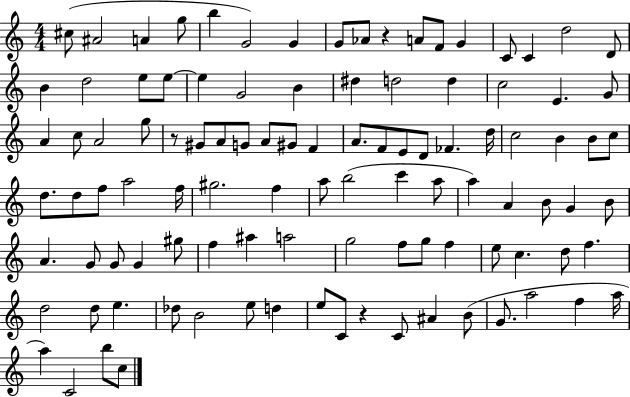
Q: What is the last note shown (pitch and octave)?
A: C5